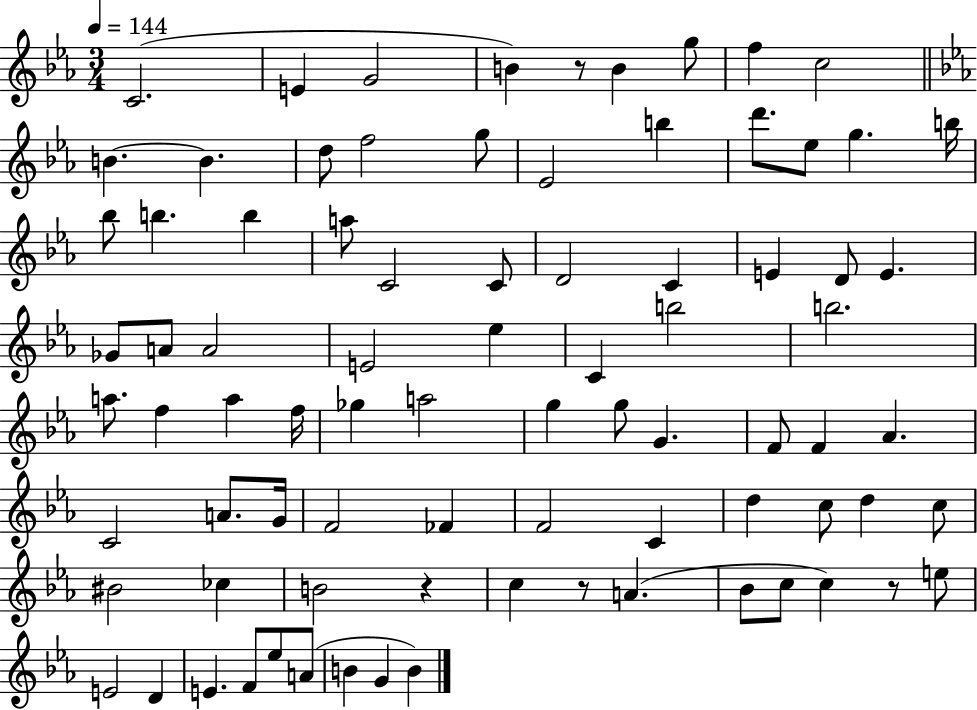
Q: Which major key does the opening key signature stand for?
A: Eb major